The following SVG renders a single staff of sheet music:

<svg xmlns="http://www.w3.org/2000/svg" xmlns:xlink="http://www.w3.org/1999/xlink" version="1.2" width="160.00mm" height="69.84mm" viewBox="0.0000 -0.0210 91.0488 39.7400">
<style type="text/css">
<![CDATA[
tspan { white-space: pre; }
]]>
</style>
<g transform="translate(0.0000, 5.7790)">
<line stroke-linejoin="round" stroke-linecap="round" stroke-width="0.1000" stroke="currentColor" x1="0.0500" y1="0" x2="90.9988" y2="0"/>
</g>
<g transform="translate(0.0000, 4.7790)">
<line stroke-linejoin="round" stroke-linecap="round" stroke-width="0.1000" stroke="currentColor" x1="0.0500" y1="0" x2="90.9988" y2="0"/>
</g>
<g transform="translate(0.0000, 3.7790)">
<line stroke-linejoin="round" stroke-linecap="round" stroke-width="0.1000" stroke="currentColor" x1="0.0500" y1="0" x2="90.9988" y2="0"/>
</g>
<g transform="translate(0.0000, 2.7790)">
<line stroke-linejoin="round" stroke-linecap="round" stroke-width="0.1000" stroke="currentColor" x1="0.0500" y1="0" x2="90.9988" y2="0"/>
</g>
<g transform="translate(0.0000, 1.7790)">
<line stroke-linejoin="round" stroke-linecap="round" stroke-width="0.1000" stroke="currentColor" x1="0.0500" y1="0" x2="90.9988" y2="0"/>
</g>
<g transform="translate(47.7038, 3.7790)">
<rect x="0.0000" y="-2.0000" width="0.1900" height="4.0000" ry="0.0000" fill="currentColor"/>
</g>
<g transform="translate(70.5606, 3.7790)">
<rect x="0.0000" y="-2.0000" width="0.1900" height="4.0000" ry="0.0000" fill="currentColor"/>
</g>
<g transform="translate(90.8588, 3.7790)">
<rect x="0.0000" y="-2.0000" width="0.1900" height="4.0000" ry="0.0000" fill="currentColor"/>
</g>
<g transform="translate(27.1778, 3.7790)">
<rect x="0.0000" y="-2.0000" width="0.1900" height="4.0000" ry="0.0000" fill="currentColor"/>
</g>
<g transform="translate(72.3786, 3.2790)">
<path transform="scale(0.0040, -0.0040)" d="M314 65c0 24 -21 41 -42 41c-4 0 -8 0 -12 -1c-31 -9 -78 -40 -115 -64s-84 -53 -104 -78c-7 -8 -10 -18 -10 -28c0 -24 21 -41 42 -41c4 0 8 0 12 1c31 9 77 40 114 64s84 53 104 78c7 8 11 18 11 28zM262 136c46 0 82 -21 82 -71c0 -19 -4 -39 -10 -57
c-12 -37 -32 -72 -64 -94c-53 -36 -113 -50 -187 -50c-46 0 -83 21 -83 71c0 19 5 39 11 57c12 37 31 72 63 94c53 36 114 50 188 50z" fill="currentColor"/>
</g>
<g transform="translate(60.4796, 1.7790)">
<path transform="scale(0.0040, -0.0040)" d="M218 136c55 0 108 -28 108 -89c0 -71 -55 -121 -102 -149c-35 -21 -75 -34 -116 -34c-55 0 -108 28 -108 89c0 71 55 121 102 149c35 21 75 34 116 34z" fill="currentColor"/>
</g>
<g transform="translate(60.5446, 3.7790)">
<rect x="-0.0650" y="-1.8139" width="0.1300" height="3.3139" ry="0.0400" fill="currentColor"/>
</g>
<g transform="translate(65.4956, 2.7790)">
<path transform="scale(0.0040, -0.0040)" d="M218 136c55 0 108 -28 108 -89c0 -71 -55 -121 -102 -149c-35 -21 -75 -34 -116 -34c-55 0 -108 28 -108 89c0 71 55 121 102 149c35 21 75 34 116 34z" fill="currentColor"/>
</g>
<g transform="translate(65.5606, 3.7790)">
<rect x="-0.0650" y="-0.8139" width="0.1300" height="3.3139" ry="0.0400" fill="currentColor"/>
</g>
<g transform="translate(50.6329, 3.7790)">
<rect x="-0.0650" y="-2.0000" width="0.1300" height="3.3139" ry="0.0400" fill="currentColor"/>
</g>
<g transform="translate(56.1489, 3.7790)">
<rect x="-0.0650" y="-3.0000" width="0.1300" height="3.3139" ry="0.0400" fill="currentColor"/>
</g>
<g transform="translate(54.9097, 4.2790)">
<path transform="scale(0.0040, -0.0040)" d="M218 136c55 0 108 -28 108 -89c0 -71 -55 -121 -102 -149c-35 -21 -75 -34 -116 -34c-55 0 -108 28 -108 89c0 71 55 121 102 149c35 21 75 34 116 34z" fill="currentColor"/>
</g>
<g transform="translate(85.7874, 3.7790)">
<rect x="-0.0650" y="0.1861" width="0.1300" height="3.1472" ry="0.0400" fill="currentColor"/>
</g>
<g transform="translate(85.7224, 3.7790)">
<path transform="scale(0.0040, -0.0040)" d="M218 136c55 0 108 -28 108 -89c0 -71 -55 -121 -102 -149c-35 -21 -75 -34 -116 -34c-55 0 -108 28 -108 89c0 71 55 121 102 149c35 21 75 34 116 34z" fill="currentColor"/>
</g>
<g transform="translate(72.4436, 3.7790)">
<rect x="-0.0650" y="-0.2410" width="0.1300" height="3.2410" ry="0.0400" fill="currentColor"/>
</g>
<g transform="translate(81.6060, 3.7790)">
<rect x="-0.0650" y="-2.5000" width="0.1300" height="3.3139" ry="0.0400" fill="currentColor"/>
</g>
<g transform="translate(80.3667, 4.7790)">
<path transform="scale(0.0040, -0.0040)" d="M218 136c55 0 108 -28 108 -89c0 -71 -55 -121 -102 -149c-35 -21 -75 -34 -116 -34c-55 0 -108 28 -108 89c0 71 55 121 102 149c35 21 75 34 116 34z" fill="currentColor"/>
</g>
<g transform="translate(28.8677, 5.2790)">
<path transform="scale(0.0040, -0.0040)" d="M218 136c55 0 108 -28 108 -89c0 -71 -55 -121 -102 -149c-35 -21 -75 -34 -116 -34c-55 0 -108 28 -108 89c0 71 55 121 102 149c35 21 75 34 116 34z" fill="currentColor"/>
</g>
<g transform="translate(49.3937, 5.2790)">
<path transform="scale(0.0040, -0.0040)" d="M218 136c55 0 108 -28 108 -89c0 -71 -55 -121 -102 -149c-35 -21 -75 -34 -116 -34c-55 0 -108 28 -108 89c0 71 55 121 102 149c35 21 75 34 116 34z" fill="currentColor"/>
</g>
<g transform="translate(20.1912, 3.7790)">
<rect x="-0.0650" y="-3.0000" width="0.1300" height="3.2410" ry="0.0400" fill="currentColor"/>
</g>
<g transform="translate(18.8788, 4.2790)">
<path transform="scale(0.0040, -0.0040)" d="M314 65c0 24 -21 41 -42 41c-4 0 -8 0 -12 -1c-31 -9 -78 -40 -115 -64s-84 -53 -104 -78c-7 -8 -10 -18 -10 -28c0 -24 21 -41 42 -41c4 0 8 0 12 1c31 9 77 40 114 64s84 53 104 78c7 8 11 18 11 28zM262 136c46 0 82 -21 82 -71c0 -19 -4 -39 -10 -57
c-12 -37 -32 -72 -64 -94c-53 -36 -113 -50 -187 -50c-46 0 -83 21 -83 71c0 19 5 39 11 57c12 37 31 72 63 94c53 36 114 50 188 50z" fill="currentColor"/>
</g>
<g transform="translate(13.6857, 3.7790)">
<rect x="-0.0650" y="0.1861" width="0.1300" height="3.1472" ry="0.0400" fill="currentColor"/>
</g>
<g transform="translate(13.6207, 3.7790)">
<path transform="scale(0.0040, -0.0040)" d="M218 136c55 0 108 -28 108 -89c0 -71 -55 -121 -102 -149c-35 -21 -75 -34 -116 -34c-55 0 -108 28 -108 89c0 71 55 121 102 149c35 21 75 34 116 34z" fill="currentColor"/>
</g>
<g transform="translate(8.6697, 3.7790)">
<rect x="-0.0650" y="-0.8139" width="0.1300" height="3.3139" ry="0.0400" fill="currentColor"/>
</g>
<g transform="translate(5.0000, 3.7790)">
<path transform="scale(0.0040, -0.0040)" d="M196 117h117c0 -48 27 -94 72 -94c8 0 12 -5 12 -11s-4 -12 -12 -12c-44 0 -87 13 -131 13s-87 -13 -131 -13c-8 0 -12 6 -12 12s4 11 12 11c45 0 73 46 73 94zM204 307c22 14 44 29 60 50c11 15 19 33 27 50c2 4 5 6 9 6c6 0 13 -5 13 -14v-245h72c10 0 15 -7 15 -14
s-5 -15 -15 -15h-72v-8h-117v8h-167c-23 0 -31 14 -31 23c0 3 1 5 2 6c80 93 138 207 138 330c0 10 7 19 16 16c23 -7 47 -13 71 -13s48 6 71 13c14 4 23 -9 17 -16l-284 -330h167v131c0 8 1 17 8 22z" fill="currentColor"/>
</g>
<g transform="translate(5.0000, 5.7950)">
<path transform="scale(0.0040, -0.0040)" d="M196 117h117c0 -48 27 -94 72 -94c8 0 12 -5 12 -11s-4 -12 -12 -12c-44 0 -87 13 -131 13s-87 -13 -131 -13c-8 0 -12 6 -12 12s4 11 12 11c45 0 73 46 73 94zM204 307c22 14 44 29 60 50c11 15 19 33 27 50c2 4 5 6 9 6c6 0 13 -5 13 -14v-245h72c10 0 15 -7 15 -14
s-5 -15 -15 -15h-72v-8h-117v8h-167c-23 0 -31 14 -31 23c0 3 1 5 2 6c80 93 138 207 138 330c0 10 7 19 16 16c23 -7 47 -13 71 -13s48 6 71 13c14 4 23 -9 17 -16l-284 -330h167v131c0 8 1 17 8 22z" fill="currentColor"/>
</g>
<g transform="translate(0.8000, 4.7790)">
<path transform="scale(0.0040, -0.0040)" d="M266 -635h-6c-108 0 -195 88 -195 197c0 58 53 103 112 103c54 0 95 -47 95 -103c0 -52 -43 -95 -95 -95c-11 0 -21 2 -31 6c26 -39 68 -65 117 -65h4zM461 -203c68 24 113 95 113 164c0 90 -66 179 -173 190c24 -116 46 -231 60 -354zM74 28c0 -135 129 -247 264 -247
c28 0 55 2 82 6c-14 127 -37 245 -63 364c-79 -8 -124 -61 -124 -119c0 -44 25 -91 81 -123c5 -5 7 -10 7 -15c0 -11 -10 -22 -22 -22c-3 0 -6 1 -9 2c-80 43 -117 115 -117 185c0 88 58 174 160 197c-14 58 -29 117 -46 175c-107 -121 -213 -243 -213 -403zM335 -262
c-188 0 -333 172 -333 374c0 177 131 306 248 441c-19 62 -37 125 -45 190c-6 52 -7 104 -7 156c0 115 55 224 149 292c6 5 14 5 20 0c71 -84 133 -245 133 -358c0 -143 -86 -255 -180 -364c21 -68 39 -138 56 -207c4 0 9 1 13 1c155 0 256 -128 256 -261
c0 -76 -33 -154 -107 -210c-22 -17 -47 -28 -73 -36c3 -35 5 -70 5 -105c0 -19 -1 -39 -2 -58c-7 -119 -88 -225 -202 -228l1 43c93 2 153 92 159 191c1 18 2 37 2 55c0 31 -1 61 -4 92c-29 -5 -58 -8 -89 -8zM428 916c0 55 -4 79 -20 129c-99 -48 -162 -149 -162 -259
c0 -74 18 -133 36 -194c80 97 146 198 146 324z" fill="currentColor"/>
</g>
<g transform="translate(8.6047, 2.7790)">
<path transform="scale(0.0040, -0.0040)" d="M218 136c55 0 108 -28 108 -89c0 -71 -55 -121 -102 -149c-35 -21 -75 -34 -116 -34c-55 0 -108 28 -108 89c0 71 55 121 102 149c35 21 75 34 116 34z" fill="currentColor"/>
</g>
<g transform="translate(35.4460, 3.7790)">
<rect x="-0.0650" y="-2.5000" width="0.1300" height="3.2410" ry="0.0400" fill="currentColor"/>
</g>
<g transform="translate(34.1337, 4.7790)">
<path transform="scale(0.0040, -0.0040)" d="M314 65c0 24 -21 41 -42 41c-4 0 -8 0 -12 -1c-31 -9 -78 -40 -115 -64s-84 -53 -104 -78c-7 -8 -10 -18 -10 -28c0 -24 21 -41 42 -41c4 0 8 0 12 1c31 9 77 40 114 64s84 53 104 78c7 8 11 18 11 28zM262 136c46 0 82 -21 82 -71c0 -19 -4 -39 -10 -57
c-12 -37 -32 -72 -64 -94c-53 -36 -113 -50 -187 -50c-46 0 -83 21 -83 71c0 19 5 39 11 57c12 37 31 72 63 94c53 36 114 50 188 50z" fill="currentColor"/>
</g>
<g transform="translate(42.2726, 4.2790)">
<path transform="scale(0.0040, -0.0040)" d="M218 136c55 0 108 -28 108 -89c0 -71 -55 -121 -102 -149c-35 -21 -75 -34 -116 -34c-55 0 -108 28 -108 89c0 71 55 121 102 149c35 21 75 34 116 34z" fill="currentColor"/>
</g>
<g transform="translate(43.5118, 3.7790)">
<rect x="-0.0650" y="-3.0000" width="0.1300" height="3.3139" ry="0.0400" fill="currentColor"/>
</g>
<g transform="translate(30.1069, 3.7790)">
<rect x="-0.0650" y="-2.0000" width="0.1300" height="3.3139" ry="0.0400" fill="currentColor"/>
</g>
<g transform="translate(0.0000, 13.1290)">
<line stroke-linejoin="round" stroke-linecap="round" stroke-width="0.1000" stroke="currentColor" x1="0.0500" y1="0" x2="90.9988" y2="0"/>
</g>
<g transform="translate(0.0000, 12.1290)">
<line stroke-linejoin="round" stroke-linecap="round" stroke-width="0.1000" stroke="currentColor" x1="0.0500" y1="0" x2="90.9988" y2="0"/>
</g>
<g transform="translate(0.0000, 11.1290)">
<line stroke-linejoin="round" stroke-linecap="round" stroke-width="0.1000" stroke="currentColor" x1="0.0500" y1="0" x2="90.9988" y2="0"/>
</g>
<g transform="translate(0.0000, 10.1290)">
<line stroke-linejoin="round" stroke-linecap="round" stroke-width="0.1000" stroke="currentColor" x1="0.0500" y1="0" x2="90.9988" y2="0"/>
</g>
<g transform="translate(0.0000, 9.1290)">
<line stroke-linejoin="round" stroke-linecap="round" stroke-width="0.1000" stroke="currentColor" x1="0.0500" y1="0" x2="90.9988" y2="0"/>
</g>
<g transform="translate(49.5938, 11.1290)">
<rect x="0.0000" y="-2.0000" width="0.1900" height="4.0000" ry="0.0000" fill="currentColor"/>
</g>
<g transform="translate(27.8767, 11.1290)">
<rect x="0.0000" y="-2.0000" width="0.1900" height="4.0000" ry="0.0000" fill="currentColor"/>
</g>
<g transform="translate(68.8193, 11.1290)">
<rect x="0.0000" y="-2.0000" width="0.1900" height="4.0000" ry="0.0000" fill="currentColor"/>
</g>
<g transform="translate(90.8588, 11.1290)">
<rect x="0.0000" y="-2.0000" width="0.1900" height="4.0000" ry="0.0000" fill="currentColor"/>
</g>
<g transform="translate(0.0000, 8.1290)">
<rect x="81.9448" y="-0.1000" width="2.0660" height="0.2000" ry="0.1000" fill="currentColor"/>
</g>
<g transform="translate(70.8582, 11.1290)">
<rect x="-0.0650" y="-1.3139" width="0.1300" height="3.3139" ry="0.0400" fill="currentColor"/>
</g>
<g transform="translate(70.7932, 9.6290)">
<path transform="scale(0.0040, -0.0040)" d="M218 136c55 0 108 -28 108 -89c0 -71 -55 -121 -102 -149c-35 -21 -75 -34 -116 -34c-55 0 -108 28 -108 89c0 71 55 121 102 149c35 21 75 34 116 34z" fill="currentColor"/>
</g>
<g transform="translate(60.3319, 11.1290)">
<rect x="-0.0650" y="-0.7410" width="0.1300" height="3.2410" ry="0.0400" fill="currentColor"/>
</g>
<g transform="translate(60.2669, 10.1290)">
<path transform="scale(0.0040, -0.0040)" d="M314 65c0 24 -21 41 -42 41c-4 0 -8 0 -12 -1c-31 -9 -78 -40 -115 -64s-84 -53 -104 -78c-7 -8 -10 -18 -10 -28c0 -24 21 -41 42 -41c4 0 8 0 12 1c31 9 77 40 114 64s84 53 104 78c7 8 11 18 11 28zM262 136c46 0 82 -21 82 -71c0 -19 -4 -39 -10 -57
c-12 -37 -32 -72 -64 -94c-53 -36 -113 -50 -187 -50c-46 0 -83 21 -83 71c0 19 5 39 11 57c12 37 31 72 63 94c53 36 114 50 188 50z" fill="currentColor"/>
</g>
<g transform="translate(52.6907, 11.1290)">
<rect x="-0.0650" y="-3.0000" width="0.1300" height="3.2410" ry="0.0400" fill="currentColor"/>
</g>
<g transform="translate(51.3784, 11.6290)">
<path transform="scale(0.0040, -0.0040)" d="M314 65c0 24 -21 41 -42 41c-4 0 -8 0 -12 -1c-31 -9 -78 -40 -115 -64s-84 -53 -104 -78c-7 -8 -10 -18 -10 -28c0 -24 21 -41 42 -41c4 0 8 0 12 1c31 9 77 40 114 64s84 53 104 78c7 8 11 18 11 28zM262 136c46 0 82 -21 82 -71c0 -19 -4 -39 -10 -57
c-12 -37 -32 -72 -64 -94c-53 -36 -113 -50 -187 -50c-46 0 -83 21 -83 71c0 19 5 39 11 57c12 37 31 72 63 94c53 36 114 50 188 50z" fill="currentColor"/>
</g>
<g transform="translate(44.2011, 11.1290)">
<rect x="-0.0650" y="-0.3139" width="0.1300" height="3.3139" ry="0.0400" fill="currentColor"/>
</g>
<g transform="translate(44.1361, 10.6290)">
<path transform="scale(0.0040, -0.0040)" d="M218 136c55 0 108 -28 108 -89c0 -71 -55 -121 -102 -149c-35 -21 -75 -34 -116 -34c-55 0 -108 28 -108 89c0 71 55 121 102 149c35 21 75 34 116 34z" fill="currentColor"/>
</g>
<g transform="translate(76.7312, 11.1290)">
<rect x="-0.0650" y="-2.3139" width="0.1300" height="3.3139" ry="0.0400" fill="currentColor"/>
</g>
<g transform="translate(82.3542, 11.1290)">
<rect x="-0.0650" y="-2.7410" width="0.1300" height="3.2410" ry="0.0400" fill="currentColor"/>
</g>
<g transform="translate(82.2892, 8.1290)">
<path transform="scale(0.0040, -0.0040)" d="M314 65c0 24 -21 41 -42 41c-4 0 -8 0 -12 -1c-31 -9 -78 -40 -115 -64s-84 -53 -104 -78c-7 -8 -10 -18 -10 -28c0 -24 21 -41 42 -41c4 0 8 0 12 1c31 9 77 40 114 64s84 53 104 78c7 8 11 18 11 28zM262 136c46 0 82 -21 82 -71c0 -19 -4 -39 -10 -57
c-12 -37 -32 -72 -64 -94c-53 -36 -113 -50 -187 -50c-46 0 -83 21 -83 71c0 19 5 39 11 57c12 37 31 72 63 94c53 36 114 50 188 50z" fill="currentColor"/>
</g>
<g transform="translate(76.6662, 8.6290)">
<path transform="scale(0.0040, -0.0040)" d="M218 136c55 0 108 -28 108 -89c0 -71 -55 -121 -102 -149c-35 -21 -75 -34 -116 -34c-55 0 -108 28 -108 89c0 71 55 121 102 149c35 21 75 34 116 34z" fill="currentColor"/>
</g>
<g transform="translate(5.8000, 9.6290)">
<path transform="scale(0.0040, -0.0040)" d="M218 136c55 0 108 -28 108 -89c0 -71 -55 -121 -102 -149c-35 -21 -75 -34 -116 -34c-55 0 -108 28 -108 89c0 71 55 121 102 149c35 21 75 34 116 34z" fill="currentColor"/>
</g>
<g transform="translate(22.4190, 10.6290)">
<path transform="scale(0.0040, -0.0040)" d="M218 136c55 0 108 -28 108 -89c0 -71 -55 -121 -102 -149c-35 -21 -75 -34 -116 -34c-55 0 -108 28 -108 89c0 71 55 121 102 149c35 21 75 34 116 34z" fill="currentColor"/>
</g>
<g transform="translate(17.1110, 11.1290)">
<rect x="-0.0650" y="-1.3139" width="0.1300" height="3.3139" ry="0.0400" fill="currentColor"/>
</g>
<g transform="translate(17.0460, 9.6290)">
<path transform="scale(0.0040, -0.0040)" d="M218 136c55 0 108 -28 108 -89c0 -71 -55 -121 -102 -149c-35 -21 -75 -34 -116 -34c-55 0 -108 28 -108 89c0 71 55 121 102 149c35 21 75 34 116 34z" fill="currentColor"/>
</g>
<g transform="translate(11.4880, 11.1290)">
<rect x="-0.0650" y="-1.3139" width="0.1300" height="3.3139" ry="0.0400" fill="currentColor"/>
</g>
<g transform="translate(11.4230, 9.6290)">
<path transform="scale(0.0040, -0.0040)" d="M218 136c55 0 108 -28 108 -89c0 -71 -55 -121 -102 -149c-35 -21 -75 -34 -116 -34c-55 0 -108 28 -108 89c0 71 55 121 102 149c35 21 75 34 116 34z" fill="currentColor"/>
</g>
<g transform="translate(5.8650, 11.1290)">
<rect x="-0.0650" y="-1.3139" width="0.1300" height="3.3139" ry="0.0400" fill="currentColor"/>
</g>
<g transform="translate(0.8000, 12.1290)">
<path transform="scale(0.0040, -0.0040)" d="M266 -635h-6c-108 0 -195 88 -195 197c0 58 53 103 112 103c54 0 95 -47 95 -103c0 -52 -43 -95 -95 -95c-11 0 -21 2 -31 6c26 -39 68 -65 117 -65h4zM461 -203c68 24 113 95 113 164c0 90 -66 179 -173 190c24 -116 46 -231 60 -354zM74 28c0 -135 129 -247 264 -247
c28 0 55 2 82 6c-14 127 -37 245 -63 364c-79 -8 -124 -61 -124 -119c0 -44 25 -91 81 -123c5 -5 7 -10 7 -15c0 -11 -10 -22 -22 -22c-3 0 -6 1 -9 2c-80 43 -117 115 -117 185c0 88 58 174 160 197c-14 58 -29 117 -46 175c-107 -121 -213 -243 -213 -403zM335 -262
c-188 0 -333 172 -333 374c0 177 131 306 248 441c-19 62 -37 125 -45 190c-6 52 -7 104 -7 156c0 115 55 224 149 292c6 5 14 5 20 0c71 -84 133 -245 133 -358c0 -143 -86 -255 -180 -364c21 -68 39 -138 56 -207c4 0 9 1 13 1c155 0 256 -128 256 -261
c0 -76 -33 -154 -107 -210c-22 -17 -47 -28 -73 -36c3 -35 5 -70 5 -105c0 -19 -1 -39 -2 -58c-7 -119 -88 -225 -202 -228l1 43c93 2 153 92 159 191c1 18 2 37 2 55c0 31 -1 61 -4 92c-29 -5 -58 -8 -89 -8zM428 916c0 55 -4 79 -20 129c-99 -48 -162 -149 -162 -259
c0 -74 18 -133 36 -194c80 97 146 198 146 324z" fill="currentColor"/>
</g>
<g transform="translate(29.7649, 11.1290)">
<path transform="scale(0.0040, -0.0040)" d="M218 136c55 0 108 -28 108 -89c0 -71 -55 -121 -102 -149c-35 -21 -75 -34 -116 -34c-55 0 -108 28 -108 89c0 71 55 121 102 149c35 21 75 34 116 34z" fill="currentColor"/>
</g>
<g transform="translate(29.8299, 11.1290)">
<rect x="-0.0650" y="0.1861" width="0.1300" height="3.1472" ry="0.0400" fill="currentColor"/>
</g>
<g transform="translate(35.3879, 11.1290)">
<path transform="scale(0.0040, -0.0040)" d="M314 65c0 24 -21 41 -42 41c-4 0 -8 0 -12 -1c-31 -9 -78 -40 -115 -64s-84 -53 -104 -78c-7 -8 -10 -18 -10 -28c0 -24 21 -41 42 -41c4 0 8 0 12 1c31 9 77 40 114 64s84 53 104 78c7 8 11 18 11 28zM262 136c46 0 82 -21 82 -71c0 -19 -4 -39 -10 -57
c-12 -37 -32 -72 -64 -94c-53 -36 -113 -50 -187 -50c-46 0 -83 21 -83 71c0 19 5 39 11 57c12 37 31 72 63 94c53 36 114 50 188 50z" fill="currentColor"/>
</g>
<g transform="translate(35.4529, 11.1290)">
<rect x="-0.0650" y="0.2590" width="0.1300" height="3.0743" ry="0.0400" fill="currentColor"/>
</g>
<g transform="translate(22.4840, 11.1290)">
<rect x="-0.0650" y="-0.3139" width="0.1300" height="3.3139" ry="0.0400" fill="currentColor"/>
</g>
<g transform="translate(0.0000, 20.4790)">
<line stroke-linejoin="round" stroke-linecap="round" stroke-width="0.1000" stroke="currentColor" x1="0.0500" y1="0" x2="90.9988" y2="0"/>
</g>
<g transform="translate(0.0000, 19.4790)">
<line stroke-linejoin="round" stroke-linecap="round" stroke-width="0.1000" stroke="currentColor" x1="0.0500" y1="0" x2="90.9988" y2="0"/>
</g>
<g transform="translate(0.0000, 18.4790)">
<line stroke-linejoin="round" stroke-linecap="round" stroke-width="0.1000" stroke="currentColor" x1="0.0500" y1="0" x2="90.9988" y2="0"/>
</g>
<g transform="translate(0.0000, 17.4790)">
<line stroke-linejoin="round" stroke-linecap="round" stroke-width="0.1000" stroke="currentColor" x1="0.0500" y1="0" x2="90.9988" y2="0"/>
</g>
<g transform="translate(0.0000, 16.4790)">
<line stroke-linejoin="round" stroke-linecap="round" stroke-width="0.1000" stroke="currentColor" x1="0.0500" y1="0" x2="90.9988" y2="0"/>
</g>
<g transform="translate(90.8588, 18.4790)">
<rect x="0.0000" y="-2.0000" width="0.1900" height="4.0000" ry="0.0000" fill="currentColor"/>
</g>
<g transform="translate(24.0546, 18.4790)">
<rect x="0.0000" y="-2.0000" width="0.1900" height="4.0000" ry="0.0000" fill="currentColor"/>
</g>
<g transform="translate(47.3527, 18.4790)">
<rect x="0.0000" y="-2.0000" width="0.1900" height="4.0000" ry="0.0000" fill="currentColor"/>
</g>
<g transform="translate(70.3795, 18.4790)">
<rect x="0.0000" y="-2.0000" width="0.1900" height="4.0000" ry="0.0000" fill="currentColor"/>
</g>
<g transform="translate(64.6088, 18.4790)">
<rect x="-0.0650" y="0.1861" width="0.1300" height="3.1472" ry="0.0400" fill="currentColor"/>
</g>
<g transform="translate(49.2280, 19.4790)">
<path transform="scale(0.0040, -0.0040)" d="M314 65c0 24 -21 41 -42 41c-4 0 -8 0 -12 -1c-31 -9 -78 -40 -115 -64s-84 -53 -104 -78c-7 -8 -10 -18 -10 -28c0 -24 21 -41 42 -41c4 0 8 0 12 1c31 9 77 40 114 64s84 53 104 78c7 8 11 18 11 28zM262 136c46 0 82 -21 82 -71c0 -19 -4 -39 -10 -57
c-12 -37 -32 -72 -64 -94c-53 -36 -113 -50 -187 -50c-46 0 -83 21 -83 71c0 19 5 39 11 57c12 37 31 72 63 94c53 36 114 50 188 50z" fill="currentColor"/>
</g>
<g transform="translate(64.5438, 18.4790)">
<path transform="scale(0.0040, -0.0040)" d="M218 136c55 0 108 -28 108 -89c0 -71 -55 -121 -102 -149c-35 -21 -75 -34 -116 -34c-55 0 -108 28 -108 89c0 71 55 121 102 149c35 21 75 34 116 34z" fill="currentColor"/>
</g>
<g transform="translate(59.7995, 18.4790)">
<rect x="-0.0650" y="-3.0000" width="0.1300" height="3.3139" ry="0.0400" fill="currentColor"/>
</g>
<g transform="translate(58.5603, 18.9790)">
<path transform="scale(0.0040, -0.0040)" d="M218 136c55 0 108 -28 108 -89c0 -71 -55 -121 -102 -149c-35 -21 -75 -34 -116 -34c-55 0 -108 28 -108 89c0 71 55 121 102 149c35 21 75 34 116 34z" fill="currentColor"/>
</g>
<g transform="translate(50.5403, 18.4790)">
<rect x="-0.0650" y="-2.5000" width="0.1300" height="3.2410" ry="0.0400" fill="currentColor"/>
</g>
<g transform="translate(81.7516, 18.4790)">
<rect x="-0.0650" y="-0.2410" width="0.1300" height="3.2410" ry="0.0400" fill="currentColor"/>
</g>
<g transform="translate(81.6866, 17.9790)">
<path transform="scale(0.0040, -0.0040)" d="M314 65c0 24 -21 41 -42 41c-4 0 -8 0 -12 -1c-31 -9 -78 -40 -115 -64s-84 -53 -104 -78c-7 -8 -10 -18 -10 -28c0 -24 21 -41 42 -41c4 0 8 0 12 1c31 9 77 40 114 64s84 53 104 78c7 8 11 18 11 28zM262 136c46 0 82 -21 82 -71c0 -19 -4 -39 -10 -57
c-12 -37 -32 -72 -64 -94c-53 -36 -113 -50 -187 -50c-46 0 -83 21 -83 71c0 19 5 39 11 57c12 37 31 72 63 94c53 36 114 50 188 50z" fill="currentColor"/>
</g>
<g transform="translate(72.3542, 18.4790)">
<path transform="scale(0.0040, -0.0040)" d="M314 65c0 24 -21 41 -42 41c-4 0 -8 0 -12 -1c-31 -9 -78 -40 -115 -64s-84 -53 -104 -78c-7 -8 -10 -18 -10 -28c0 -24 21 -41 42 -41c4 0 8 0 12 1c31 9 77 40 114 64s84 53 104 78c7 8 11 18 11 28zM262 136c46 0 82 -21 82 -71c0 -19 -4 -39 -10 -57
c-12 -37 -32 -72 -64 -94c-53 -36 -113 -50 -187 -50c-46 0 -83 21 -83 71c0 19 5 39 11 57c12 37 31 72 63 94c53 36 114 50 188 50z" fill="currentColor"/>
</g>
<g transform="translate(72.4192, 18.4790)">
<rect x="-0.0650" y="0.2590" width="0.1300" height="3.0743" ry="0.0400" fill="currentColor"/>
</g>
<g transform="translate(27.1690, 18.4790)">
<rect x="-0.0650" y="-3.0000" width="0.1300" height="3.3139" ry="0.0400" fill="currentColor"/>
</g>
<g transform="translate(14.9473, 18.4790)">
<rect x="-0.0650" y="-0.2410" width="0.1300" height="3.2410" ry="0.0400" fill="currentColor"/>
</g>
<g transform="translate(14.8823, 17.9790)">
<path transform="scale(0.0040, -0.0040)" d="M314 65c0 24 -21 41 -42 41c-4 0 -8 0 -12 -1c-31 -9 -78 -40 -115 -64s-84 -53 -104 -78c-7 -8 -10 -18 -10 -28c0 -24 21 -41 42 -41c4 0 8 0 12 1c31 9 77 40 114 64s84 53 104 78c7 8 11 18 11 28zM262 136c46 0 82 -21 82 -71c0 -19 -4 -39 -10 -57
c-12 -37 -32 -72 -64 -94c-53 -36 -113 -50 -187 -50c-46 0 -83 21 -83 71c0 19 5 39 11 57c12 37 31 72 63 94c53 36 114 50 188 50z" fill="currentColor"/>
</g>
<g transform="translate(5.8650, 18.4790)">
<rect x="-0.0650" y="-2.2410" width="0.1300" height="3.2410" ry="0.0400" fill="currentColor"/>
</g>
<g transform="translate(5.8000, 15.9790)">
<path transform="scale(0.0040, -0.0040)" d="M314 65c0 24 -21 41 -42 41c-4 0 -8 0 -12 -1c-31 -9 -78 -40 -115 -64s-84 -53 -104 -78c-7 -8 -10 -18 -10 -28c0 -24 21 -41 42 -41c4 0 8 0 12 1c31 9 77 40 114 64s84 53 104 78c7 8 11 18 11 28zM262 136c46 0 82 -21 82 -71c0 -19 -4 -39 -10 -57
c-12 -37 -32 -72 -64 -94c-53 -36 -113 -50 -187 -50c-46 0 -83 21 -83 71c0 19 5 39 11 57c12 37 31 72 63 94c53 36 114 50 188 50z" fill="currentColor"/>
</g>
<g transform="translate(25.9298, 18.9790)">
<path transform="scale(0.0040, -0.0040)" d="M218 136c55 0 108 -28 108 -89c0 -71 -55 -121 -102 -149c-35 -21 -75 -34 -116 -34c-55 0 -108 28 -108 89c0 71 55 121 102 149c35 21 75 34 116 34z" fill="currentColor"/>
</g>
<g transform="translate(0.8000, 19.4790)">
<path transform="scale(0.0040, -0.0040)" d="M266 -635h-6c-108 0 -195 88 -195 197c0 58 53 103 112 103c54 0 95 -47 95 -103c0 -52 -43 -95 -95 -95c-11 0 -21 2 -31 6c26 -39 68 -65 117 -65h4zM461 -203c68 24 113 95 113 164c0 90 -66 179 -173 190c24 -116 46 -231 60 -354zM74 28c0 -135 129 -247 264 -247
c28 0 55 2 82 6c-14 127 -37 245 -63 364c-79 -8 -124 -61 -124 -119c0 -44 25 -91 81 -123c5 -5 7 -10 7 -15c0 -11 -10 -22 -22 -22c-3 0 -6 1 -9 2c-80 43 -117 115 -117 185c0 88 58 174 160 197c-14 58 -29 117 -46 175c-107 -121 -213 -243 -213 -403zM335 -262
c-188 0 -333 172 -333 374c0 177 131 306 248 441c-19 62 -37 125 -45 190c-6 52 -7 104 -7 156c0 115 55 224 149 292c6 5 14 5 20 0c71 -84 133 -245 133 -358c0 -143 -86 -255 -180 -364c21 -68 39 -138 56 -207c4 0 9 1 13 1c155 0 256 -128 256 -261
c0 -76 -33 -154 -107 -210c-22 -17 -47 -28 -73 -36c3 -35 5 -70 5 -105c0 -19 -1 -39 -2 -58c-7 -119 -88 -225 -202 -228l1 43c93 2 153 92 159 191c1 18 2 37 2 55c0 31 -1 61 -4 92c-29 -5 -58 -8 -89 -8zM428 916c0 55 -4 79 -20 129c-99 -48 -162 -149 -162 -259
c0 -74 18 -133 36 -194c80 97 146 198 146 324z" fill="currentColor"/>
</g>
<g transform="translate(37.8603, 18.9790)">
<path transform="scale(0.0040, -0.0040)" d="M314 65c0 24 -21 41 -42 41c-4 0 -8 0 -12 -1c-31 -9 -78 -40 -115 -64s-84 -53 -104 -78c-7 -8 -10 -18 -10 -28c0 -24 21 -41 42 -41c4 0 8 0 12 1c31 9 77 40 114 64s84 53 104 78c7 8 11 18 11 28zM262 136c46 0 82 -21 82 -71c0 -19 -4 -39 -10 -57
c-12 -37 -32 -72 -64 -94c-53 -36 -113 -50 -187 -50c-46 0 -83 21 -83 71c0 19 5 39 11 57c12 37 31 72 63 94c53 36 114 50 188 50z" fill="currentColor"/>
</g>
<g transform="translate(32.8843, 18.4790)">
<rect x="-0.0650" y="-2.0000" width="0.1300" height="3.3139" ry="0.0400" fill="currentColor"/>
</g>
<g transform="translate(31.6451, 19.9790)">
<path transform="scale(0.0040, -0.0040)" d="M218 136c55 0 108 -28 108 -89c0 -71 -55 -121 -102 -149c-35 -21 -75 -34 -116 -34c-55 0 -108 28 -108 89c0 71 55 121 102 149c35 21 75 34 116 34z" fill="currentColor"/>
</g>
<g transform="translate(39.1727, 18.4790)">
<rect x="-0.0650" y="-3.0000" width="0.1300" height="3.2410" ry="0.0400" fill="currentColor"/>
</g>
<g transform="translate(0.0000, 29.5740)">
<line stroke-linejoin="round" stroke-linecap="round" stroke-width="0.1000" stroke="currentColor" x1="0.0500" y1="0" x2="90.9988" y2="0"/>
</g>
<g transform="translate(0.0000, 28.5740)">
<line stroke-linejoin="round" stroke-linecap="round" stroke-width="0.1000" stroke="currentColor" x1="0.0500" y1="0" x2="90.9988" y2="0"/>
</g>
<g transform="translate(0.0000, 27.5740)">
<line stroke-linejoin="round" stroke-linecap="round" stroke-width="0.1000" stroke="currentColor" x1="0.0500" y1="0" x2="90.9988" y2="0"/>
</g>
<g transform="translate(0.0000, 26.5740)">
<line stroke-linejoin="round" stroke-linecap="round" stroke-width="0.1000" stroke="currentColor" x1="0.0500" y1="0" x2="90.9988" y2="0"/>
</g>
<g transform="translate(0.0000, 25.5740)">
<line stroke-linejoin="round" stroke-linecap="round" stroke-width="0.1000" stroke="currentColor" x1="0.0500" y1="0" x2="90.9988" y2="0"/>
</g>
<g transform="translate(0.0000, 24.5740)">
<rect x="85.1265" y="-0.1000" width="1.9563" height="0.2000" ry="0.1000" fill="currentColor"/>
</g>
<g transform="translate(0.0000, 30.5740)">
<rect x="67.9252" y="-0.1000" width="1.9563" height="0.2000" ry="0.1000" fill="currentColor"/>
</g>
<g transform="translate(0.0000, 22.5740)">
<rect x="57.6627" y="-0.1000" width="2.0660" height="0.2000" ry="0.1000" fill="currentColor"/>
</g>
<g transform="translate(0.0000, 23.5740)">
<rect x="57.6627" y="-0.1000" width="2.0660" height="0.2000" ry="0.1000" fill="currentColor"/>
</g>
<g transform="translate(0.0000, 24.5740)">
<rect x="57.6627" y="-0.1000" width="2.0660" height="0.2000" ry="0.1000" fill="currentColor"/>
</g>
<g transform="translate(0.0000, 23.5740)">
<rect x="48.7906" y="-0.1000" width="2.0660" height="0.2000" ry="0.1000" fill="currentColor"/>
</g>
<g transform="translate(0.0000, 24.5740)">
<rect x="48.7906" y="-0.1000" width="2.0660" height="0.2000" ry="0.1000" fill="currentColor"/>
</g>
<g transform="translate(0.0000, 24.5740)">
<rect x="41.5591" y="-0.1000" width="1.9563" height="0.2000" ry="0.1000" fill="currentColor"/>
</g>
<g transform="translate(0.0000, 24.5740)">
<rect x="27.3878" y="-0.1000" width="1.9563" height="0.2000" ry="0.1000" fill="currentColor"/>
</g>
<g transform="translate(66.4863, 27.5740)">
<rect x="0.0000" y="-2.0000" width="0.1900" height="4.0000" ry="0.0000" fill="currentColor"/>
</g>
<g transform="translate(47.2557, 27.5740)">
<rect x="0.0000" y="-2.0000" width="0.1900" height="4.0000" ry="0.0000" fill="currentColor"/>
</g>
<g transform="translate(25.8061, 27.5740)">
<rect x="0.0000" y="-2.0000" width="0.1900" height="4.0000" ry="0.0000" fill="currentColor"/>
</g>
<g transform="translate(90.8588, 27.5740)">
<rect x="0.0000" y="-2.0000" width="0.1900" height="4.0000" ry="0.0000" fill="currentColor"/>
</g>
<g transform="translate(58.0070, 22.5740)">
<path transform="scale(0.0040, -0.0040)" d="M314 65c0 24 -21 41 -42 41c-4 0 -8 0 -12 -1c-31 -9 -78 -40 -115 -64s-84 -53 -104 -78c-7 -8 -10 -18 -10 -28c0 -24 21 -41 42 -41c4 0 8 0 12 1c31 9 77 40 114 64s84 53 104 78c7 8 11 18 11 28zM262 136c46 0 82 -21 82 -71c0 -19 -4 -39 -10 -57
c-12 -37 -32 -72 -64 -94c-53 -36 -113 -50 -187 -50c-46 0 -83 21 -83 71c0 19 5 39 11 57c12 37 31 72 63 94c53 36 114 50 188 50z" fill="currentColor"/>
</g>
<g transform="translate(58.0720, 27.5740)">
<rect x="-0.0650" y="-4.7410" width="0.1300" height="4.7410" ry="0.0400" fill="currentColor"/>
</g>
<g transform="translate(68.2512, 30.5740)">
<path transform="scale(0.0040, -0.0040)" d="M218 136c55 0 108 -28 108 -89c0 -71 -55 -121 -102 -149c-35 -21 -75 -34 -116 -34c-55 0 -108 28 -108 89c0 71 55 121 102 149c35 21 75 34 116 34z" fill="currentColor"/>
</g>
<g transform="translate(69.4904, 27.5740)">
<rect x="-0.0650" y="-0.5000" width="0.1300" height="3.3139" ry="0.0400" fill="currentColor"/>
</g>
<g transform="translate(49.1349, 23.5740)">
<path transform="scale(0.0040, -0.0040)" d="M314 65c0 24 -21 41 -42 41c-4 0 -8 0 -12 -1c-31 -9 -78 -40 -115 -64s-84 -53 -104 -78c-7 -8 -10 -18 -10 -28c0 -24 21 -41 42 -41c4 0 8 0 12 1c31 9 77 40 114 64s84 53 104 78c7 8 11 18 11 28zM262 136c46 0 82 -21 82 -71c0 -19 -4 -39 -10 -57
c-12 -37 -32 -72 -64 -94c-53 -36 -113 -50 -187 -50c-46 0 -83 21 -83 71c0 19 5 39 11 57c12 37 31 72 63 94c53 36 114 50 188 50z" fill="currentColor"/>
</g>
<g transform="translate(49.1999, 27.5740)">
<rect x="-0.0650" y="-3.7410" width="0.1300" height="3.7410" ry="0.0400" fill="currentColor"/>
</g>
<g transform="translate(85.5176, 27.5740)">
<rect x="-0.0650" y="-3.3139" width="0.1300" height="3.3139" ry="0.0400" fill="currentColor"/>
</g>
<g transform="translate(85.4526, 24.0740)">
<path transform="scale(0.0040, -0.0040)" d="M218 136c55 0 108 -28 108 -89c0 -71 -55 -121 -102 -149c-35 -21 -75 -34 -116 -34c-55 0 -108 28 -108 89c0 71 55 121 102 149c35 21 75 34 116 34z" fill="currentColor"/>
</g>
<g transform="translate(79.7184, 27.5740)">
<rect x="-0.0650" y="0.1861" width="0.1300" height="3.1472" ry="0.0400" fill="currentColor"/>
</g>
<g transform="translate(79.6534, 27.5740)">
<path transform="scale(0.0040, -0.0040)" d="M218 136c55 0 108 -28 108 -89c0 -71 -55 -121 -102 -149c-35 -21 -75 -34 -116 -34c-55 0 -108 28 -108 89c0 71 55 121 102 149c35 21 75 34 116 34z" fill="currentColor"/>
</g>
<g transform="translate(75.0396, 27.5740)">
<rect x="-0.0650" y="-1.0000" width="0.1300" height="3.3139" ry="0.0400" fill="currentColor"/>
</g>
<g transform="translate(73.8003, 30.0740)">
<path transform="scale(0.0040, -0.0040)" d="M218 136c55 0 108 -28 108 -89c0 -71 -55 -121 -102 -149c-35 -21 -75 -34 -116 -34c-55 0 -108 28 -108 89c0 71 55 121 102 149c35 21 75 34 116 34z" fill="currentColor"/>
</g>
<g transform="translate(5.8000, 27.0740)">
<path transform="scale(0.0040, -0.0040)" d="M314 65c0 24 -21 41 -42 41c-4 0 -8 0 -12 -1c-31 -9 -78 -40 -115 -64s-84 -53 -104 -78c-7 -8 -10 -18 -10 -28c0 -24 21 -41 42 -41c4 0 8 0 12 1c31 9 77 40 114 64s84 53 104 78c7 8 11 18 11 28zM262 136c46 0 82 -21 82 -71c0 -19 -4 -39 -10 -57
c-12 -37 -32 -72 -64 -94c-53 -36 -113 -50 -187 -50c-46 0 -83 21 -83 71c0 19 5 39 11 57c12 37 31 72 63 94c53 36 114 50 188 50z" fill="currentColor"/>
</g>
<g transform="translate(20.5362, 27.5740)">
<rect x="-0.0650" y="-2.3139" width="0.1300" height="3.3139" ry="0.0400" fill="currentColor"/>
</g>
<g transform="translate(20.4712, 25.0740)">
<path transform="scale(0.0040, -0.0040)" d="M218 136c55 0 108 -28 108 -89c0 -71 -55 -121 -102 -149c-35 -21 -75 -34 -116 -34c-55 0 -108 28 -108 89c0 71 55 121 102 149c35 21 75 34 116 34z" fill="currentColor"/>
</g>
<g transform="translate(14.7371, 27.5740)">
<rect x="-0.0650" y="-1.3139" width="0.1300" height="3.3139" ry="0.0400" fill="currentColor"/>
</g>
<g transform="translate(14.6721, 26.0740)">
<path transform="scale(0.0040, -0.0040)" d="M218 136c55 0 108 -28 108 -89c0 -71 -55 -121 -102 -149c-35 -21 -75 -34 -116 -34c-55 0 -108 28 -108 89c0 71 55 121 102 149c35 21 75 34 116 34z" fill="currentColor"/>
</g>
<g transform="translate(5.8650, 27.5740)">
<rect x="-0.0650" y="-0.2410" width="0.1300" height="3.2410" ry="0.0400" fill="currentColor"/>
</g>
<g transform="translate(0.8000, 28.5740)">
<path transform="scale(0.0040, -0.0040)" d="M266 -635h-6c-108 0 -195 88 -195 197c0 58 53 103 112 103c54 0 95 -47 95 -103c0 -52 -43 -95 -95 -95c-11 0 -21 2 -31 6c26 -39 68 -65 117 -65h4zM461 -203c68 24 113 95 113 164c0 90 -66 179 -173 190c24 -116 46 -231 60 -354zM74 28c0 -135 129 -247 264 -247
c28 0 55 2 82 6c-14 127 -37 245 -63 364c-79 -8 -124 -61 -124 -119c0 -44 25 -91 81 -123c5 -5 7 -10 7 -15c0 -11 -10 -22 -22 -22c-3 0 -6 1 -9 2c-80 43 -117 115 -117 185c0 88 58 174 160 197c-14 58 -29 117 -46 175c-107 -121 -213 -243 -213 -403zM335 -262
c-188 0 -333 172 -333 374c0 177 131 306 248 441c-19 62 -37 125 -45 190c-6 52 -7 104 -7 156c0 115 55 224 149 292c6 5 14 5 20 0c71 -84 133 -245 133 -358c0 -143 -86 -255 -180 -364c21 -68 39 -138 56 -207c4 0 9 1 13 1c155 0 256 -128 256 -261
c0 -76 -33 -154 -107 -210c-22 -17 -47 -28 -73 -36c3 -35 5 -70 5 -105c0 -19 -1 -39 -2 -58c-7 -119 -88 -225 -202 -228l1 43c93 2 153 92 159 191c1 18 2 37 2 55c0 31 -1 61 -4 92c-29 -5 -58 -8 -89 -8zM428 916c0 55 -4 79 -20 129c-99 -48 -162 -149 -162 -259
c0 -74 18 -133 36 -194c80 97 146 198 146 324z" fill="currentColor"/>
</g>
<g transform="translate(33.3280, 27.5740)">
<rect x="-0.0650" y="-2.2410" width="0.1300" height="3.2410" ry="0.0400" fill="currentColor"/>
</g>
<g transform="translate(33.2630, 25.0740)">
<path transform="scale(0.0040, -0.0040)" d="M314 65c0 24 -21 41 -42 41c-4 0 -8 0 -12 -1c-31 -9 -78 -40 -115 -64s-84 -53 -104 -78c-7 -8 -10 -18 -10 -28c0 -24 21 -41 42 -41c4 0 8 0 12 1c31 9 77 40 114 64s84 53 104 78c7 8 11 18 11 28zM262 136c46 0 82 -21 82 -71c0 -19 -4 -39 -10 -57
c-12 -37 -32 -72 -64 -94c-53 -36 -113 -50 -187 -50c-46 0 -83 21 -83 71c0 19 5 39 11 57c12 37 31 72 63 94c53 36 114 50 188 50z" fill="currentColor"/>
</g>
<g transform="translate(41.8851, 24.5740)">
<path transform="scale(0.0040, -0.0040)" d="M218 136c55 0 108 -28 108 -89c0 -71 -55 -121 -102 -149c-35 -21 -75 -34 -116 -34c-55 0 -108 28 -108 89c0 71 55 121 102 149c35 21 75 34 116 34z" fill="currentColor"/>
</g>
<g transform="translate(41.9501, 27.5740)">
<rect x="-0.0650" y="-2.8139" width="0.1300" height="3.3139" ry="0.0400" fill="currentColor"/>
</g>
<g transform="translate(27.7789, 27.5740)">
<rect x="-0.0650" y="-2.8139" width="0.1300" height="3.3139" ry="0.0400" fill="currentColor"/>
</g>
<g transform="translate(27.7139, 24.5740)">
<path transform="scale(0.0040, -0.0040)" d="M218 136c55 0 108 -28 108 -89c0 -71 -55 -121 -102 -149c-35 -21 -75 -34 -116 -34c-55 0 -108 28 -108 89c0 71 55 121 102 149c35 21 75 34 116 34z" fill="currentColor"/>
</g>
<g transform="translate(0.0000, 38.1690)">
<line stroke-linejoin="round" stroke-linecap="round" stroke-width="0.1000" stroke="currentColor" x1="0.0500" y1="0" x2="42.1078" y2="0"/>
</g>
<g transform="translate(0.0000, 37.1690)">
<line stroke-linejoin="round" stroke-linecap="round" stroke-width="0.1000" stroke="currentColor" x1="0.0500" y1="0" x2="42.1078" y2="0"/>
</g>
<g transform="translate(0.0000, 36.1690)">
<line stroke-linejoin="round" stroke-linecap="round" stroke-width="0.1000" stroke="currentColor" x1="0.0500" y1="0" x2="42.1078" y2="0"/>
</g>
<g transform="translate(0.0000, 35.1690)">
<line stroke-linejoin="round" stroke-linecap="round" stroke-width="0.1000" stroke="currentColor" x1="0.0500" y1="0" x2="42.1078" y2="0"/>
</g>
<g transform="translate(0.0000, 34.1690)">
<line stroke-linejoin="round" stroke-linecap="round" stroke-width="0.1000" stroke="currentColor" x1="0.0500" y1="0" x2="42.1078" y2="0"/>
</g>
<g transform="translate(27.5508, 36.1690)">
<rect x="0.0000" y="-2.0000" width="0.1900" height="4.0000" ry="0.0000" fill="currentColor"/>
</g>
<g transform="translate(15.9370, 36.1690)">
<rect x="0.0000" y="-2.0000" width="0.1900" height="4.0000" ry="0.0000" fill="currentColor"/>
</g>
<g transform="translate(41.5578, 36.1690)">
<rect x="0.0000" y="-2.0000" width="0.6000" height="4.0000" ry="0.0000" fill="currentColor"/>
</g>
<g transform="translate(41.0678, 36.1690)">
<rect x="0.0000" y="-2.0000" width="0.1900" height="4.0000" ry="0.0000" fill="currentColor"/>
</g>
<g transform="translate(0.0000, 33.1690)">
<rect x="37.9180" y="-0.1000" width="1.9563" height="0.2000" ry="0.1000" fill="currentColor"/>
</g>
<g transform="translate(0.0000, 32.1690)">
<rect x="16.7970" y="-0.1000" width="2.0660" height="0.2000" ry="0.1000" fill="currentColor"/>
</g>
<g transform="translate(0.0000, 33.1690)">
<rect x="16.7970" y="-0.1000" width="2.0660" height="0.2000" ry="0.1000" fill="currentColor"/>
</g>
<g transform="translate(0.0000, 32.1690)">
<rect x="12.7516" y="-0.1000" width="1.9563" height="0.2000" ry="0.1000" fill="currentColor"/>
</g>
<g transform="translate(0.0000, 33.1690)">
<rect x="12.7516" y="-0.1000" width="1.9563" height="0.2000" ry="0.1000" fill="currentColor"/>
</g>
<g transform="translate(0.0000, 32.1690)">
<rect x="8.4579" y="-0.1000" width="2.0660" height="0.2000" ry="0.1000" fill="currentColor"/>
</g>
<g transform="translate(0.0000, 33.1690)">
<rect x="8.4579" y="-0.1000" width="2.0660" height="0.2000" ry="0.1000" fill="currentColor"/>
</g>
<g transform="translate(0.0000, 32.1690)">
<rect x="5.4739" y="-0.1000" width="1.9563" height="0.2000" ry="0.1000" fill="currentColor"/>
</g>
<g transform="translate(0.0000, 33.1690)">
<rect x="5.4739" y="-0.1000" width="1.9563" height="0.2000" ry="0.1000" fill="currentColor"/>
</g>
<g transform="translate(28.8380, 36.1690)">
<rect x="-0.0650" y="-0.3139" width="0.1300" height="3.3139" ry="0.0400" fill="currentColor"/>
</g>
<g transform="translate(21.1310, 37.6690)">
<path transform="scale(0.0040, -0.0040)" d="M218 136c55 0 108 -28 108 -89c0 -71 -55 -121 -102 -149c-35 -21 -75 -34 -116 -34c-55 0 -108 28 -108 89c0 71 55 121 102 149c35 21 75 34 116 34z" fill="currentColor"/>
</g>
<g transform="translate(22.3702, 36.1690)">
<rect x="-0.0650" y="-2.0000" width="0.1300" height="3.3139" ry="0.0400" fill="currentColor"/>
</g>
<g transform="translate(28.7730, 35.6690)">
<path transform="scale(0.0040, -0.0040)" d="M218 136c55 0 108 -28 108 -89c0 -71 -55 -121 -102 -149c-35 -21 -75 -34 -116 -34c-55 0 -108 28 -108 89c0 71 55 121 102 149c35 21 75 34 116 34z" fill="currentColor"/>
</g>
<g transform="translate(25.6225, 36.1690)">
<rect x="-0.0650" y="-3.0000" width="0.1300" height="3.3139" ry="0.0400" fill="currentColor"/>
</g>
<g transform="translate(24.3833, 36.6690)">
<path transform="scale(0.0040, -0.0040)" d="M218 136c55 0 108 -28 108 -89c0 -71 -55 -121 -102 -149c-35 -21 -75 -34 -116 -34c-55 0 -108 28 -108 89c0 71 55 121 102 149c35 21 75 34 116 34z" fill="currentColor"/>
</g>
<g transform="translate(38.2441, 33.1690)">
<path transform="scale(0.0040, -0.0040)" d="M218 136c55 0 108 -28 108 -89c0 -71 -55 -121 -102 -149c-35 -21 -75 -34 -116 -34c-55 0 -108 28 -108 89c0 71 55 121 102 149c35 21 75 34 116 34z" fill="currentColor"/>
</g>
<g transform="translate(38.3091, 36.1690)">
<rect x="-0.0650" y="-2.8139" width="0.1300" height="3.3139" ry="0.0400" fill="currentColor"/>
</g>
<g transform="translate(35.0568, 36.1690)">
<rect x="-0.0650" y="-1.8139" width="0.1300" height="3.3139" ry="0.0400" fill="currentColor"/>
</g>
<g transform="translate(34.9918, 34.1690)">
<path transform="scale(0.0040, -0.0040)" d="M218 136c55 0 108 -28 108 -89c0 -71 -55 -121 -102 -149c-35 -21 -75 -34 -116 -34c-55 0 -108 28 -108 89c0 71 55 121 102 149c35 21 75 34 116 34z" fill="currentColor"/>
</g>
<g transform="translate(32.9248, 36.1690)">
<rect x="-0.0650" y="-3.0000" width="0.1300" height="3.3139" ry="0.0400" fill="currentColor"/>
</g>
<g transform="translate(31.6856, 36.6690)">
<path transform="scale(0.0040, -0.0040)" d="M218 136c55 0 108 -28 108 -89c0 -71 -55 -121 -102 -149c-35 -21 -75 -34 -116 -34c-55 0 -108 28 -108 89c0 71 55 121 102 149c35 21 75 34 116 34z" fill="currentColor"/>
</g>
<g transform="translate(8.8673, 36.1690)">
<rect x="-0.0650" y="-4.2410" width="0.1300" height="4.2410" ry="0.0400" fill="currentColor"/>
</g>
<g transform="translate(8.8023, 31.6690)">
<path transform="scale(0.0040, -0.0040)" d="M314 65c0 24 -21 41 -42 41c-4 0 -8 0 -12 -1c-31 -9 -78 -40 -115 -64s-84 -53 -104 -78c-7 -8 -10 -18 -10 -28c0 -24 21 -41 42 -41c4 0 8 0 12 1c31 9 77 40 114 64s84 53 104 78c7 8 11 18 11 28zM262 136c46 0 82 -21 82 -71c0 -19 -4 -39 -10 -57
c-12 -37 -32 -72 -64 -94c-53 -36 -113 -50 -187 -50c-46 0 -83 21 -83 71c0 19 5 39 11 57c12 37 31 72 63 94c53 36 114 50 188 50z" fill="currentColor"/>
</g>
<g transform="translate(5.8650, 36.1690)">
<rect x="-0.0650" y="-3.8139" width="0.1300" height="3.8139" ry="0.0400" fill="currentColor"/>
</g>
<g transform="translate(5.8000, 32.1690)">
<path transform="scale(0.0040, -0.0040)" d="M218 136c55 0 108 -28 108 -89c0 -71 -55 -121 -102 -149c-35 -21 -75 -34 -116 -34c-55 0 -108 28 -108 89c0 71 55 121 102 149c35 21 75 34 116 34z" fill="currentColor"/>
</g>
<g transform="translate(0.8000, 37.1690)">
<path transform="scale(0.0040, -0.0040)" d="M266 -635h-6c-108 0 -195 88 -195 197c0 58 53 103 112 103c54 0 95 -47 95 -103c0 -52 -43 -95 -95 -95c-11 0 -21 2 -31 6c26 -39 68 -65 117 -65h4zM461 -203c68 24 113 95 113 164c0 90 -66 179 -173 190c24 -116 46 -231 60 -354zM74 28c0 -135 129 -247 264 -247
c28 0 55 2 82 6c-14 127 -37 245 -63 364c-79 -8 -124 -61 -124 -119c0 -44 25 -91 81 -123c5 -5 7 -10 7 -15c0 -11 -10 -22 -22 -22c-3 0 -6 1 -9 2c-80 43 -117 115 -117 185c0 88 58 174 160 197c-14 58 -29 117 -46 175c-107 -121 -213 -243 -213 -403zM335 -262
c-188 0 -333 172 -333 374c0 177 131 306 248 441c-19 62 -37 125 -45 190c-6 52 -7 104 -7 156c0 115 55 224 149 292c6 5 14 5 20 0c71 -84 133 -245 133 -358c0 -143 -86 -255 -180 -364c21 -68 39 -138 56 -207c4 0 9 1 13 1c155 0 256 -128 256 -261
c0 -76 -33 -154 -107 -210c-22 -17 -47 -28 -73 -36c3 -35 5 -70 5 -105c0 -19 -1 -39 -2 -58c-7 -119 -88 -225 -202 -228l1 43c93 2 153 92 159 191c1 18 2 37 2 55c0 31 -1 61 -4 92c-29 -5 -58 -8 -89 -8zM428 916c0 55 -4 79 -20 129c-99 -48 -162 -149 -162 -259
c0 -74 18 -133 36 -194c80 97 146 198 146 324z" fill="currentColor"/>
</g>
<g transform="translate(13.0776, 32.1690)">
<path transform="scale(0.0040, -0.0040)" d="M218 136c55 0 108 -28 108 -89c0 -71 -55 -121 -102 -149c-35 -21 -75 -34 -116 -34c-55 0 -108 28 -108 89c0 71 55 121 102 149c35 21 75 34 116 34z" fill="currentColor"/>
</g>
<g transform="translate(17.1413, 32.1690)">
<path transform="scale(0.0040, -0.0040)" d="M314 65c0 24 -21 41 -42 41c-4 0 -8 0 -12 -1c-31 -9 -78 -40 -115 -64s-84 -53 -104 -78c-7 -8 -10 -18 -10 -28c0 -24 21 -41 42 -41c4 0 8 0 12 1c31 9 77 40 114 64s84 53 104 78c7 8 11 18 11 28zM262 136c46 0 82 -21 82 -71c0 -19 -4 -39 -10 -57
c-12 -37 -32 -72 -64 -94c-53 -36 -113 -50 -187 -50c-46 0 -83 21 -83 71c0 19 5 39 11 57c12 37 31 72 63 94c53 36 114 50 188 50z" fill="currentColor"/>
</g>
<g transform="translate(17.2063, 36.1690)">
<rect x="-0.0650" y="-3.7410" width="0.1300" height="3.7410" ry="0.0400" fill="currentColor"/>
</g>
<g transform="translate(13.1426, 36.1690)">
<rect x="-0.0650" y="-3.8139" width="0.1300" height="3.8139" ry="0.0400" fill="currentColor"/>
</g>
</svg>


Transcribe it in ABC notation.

X:1
T:
M:4/4
L:1/8
K:C
d2 B2 A4 | F2 G4 A2 | F2 A2 f2 d2 | c4 G2 B2 |
e2 e2 e2 c2 | B2 B4 c2 | A4 d4 | e2 g2 a4 |
g4 c4 | A2 F2 A4 | G4 A2 B2 | B4 c4 |
c4 e2 g2 | a2 g4 a2 | c'4 e'4 | C2 D2 B2 b2 |
c'2 d'4 c'2 | c'4 F2 A2 | c2 A2 f2 a2 |]